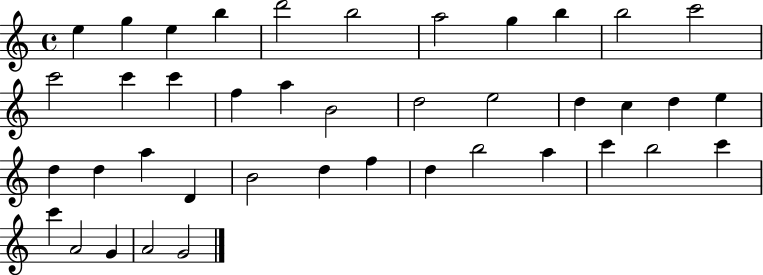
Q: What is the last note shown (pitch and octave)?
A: G4